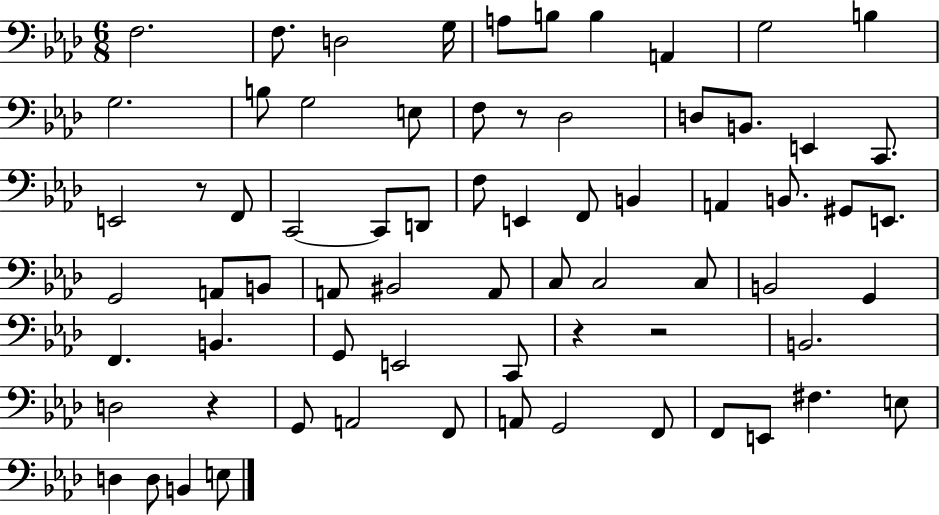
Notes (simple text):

F3/h. F3/e. D3/h G3/s A3/e B3/e B3/q A2/q G3/h B3/q G3/h. B3/e G3/h E3/e F3/e R/e Db3/h D3/e B2/e. E2/q C2/e. E2/h R/e F2/e C2/h C2/e D2/e F3/e E2/q F2/e B2/q A2/q B2/e. G#2/e E2/e. G2/h A2/e B2/e A2/e B#2/h A2/e C3/e C3/h C3/e B2/h G2/q F2/q. B2/q. G2/e E2/h C2/e R/q R/h B2/h. D3/h R/q G2/e A2/h F2/e A2/e G2/h F2/e F2/e E2/e F#3/q. E3/e D3/q D3/e B2/q E3/e